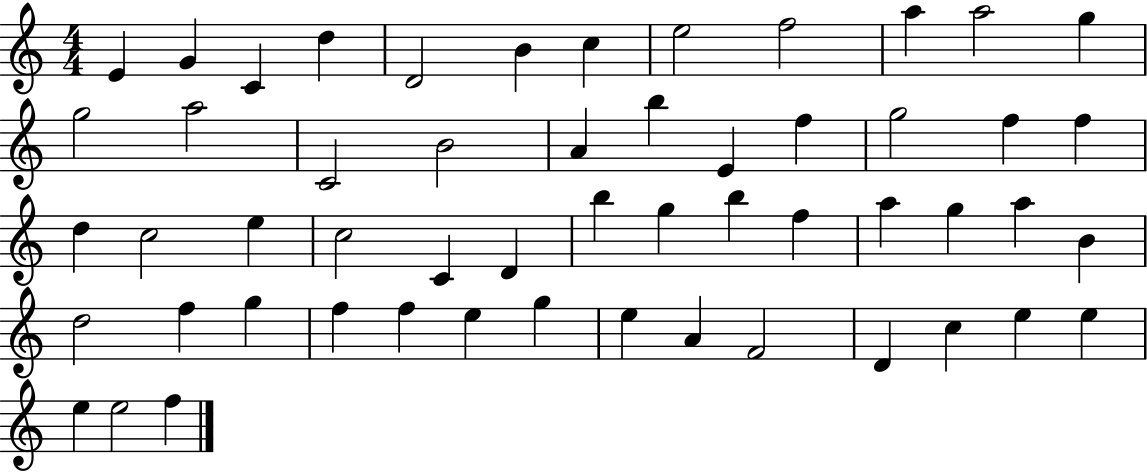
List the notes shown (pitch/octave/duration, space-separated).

E4/q G4/q C4/q D5/q D4/h B4/q C5/q E5/h F5/h A5/q A5/h G5/q G5/h A5/h C4/h B4/h A4/q B5/q E4/q F5/q G5/h F5/q F5/q D5/q C5/h E5/q C5/h C4/q D4/q B5/q G5/q B5/q F5/q A5/q G5/q A5/q B4/q D5/h F5/q G5/q F5/q F5/q E5/q G5/q E5/q A4/q F4/h D4/q C5/q E5/q E5/q E5/q E5/h F5/q